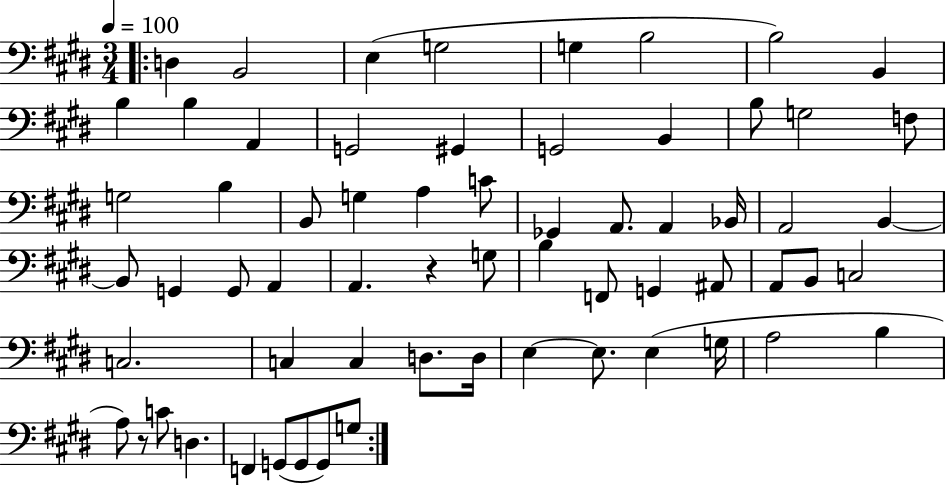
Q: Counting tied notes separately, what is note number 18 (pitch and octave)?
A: F3